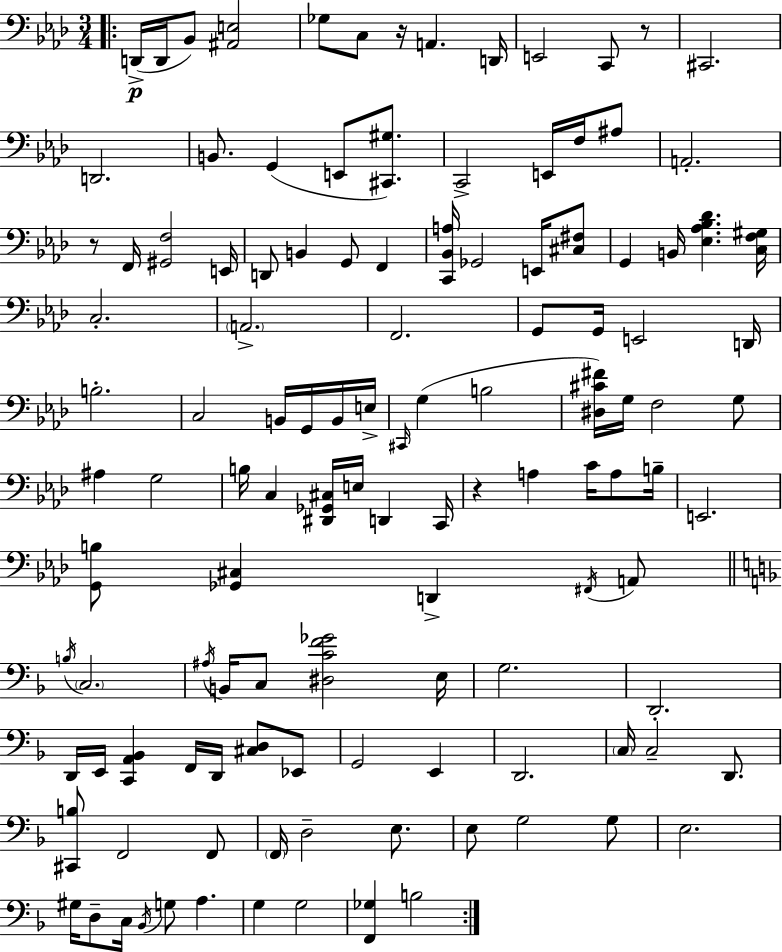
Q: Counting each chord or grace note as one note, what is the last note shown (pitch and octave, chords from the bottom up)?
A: B3